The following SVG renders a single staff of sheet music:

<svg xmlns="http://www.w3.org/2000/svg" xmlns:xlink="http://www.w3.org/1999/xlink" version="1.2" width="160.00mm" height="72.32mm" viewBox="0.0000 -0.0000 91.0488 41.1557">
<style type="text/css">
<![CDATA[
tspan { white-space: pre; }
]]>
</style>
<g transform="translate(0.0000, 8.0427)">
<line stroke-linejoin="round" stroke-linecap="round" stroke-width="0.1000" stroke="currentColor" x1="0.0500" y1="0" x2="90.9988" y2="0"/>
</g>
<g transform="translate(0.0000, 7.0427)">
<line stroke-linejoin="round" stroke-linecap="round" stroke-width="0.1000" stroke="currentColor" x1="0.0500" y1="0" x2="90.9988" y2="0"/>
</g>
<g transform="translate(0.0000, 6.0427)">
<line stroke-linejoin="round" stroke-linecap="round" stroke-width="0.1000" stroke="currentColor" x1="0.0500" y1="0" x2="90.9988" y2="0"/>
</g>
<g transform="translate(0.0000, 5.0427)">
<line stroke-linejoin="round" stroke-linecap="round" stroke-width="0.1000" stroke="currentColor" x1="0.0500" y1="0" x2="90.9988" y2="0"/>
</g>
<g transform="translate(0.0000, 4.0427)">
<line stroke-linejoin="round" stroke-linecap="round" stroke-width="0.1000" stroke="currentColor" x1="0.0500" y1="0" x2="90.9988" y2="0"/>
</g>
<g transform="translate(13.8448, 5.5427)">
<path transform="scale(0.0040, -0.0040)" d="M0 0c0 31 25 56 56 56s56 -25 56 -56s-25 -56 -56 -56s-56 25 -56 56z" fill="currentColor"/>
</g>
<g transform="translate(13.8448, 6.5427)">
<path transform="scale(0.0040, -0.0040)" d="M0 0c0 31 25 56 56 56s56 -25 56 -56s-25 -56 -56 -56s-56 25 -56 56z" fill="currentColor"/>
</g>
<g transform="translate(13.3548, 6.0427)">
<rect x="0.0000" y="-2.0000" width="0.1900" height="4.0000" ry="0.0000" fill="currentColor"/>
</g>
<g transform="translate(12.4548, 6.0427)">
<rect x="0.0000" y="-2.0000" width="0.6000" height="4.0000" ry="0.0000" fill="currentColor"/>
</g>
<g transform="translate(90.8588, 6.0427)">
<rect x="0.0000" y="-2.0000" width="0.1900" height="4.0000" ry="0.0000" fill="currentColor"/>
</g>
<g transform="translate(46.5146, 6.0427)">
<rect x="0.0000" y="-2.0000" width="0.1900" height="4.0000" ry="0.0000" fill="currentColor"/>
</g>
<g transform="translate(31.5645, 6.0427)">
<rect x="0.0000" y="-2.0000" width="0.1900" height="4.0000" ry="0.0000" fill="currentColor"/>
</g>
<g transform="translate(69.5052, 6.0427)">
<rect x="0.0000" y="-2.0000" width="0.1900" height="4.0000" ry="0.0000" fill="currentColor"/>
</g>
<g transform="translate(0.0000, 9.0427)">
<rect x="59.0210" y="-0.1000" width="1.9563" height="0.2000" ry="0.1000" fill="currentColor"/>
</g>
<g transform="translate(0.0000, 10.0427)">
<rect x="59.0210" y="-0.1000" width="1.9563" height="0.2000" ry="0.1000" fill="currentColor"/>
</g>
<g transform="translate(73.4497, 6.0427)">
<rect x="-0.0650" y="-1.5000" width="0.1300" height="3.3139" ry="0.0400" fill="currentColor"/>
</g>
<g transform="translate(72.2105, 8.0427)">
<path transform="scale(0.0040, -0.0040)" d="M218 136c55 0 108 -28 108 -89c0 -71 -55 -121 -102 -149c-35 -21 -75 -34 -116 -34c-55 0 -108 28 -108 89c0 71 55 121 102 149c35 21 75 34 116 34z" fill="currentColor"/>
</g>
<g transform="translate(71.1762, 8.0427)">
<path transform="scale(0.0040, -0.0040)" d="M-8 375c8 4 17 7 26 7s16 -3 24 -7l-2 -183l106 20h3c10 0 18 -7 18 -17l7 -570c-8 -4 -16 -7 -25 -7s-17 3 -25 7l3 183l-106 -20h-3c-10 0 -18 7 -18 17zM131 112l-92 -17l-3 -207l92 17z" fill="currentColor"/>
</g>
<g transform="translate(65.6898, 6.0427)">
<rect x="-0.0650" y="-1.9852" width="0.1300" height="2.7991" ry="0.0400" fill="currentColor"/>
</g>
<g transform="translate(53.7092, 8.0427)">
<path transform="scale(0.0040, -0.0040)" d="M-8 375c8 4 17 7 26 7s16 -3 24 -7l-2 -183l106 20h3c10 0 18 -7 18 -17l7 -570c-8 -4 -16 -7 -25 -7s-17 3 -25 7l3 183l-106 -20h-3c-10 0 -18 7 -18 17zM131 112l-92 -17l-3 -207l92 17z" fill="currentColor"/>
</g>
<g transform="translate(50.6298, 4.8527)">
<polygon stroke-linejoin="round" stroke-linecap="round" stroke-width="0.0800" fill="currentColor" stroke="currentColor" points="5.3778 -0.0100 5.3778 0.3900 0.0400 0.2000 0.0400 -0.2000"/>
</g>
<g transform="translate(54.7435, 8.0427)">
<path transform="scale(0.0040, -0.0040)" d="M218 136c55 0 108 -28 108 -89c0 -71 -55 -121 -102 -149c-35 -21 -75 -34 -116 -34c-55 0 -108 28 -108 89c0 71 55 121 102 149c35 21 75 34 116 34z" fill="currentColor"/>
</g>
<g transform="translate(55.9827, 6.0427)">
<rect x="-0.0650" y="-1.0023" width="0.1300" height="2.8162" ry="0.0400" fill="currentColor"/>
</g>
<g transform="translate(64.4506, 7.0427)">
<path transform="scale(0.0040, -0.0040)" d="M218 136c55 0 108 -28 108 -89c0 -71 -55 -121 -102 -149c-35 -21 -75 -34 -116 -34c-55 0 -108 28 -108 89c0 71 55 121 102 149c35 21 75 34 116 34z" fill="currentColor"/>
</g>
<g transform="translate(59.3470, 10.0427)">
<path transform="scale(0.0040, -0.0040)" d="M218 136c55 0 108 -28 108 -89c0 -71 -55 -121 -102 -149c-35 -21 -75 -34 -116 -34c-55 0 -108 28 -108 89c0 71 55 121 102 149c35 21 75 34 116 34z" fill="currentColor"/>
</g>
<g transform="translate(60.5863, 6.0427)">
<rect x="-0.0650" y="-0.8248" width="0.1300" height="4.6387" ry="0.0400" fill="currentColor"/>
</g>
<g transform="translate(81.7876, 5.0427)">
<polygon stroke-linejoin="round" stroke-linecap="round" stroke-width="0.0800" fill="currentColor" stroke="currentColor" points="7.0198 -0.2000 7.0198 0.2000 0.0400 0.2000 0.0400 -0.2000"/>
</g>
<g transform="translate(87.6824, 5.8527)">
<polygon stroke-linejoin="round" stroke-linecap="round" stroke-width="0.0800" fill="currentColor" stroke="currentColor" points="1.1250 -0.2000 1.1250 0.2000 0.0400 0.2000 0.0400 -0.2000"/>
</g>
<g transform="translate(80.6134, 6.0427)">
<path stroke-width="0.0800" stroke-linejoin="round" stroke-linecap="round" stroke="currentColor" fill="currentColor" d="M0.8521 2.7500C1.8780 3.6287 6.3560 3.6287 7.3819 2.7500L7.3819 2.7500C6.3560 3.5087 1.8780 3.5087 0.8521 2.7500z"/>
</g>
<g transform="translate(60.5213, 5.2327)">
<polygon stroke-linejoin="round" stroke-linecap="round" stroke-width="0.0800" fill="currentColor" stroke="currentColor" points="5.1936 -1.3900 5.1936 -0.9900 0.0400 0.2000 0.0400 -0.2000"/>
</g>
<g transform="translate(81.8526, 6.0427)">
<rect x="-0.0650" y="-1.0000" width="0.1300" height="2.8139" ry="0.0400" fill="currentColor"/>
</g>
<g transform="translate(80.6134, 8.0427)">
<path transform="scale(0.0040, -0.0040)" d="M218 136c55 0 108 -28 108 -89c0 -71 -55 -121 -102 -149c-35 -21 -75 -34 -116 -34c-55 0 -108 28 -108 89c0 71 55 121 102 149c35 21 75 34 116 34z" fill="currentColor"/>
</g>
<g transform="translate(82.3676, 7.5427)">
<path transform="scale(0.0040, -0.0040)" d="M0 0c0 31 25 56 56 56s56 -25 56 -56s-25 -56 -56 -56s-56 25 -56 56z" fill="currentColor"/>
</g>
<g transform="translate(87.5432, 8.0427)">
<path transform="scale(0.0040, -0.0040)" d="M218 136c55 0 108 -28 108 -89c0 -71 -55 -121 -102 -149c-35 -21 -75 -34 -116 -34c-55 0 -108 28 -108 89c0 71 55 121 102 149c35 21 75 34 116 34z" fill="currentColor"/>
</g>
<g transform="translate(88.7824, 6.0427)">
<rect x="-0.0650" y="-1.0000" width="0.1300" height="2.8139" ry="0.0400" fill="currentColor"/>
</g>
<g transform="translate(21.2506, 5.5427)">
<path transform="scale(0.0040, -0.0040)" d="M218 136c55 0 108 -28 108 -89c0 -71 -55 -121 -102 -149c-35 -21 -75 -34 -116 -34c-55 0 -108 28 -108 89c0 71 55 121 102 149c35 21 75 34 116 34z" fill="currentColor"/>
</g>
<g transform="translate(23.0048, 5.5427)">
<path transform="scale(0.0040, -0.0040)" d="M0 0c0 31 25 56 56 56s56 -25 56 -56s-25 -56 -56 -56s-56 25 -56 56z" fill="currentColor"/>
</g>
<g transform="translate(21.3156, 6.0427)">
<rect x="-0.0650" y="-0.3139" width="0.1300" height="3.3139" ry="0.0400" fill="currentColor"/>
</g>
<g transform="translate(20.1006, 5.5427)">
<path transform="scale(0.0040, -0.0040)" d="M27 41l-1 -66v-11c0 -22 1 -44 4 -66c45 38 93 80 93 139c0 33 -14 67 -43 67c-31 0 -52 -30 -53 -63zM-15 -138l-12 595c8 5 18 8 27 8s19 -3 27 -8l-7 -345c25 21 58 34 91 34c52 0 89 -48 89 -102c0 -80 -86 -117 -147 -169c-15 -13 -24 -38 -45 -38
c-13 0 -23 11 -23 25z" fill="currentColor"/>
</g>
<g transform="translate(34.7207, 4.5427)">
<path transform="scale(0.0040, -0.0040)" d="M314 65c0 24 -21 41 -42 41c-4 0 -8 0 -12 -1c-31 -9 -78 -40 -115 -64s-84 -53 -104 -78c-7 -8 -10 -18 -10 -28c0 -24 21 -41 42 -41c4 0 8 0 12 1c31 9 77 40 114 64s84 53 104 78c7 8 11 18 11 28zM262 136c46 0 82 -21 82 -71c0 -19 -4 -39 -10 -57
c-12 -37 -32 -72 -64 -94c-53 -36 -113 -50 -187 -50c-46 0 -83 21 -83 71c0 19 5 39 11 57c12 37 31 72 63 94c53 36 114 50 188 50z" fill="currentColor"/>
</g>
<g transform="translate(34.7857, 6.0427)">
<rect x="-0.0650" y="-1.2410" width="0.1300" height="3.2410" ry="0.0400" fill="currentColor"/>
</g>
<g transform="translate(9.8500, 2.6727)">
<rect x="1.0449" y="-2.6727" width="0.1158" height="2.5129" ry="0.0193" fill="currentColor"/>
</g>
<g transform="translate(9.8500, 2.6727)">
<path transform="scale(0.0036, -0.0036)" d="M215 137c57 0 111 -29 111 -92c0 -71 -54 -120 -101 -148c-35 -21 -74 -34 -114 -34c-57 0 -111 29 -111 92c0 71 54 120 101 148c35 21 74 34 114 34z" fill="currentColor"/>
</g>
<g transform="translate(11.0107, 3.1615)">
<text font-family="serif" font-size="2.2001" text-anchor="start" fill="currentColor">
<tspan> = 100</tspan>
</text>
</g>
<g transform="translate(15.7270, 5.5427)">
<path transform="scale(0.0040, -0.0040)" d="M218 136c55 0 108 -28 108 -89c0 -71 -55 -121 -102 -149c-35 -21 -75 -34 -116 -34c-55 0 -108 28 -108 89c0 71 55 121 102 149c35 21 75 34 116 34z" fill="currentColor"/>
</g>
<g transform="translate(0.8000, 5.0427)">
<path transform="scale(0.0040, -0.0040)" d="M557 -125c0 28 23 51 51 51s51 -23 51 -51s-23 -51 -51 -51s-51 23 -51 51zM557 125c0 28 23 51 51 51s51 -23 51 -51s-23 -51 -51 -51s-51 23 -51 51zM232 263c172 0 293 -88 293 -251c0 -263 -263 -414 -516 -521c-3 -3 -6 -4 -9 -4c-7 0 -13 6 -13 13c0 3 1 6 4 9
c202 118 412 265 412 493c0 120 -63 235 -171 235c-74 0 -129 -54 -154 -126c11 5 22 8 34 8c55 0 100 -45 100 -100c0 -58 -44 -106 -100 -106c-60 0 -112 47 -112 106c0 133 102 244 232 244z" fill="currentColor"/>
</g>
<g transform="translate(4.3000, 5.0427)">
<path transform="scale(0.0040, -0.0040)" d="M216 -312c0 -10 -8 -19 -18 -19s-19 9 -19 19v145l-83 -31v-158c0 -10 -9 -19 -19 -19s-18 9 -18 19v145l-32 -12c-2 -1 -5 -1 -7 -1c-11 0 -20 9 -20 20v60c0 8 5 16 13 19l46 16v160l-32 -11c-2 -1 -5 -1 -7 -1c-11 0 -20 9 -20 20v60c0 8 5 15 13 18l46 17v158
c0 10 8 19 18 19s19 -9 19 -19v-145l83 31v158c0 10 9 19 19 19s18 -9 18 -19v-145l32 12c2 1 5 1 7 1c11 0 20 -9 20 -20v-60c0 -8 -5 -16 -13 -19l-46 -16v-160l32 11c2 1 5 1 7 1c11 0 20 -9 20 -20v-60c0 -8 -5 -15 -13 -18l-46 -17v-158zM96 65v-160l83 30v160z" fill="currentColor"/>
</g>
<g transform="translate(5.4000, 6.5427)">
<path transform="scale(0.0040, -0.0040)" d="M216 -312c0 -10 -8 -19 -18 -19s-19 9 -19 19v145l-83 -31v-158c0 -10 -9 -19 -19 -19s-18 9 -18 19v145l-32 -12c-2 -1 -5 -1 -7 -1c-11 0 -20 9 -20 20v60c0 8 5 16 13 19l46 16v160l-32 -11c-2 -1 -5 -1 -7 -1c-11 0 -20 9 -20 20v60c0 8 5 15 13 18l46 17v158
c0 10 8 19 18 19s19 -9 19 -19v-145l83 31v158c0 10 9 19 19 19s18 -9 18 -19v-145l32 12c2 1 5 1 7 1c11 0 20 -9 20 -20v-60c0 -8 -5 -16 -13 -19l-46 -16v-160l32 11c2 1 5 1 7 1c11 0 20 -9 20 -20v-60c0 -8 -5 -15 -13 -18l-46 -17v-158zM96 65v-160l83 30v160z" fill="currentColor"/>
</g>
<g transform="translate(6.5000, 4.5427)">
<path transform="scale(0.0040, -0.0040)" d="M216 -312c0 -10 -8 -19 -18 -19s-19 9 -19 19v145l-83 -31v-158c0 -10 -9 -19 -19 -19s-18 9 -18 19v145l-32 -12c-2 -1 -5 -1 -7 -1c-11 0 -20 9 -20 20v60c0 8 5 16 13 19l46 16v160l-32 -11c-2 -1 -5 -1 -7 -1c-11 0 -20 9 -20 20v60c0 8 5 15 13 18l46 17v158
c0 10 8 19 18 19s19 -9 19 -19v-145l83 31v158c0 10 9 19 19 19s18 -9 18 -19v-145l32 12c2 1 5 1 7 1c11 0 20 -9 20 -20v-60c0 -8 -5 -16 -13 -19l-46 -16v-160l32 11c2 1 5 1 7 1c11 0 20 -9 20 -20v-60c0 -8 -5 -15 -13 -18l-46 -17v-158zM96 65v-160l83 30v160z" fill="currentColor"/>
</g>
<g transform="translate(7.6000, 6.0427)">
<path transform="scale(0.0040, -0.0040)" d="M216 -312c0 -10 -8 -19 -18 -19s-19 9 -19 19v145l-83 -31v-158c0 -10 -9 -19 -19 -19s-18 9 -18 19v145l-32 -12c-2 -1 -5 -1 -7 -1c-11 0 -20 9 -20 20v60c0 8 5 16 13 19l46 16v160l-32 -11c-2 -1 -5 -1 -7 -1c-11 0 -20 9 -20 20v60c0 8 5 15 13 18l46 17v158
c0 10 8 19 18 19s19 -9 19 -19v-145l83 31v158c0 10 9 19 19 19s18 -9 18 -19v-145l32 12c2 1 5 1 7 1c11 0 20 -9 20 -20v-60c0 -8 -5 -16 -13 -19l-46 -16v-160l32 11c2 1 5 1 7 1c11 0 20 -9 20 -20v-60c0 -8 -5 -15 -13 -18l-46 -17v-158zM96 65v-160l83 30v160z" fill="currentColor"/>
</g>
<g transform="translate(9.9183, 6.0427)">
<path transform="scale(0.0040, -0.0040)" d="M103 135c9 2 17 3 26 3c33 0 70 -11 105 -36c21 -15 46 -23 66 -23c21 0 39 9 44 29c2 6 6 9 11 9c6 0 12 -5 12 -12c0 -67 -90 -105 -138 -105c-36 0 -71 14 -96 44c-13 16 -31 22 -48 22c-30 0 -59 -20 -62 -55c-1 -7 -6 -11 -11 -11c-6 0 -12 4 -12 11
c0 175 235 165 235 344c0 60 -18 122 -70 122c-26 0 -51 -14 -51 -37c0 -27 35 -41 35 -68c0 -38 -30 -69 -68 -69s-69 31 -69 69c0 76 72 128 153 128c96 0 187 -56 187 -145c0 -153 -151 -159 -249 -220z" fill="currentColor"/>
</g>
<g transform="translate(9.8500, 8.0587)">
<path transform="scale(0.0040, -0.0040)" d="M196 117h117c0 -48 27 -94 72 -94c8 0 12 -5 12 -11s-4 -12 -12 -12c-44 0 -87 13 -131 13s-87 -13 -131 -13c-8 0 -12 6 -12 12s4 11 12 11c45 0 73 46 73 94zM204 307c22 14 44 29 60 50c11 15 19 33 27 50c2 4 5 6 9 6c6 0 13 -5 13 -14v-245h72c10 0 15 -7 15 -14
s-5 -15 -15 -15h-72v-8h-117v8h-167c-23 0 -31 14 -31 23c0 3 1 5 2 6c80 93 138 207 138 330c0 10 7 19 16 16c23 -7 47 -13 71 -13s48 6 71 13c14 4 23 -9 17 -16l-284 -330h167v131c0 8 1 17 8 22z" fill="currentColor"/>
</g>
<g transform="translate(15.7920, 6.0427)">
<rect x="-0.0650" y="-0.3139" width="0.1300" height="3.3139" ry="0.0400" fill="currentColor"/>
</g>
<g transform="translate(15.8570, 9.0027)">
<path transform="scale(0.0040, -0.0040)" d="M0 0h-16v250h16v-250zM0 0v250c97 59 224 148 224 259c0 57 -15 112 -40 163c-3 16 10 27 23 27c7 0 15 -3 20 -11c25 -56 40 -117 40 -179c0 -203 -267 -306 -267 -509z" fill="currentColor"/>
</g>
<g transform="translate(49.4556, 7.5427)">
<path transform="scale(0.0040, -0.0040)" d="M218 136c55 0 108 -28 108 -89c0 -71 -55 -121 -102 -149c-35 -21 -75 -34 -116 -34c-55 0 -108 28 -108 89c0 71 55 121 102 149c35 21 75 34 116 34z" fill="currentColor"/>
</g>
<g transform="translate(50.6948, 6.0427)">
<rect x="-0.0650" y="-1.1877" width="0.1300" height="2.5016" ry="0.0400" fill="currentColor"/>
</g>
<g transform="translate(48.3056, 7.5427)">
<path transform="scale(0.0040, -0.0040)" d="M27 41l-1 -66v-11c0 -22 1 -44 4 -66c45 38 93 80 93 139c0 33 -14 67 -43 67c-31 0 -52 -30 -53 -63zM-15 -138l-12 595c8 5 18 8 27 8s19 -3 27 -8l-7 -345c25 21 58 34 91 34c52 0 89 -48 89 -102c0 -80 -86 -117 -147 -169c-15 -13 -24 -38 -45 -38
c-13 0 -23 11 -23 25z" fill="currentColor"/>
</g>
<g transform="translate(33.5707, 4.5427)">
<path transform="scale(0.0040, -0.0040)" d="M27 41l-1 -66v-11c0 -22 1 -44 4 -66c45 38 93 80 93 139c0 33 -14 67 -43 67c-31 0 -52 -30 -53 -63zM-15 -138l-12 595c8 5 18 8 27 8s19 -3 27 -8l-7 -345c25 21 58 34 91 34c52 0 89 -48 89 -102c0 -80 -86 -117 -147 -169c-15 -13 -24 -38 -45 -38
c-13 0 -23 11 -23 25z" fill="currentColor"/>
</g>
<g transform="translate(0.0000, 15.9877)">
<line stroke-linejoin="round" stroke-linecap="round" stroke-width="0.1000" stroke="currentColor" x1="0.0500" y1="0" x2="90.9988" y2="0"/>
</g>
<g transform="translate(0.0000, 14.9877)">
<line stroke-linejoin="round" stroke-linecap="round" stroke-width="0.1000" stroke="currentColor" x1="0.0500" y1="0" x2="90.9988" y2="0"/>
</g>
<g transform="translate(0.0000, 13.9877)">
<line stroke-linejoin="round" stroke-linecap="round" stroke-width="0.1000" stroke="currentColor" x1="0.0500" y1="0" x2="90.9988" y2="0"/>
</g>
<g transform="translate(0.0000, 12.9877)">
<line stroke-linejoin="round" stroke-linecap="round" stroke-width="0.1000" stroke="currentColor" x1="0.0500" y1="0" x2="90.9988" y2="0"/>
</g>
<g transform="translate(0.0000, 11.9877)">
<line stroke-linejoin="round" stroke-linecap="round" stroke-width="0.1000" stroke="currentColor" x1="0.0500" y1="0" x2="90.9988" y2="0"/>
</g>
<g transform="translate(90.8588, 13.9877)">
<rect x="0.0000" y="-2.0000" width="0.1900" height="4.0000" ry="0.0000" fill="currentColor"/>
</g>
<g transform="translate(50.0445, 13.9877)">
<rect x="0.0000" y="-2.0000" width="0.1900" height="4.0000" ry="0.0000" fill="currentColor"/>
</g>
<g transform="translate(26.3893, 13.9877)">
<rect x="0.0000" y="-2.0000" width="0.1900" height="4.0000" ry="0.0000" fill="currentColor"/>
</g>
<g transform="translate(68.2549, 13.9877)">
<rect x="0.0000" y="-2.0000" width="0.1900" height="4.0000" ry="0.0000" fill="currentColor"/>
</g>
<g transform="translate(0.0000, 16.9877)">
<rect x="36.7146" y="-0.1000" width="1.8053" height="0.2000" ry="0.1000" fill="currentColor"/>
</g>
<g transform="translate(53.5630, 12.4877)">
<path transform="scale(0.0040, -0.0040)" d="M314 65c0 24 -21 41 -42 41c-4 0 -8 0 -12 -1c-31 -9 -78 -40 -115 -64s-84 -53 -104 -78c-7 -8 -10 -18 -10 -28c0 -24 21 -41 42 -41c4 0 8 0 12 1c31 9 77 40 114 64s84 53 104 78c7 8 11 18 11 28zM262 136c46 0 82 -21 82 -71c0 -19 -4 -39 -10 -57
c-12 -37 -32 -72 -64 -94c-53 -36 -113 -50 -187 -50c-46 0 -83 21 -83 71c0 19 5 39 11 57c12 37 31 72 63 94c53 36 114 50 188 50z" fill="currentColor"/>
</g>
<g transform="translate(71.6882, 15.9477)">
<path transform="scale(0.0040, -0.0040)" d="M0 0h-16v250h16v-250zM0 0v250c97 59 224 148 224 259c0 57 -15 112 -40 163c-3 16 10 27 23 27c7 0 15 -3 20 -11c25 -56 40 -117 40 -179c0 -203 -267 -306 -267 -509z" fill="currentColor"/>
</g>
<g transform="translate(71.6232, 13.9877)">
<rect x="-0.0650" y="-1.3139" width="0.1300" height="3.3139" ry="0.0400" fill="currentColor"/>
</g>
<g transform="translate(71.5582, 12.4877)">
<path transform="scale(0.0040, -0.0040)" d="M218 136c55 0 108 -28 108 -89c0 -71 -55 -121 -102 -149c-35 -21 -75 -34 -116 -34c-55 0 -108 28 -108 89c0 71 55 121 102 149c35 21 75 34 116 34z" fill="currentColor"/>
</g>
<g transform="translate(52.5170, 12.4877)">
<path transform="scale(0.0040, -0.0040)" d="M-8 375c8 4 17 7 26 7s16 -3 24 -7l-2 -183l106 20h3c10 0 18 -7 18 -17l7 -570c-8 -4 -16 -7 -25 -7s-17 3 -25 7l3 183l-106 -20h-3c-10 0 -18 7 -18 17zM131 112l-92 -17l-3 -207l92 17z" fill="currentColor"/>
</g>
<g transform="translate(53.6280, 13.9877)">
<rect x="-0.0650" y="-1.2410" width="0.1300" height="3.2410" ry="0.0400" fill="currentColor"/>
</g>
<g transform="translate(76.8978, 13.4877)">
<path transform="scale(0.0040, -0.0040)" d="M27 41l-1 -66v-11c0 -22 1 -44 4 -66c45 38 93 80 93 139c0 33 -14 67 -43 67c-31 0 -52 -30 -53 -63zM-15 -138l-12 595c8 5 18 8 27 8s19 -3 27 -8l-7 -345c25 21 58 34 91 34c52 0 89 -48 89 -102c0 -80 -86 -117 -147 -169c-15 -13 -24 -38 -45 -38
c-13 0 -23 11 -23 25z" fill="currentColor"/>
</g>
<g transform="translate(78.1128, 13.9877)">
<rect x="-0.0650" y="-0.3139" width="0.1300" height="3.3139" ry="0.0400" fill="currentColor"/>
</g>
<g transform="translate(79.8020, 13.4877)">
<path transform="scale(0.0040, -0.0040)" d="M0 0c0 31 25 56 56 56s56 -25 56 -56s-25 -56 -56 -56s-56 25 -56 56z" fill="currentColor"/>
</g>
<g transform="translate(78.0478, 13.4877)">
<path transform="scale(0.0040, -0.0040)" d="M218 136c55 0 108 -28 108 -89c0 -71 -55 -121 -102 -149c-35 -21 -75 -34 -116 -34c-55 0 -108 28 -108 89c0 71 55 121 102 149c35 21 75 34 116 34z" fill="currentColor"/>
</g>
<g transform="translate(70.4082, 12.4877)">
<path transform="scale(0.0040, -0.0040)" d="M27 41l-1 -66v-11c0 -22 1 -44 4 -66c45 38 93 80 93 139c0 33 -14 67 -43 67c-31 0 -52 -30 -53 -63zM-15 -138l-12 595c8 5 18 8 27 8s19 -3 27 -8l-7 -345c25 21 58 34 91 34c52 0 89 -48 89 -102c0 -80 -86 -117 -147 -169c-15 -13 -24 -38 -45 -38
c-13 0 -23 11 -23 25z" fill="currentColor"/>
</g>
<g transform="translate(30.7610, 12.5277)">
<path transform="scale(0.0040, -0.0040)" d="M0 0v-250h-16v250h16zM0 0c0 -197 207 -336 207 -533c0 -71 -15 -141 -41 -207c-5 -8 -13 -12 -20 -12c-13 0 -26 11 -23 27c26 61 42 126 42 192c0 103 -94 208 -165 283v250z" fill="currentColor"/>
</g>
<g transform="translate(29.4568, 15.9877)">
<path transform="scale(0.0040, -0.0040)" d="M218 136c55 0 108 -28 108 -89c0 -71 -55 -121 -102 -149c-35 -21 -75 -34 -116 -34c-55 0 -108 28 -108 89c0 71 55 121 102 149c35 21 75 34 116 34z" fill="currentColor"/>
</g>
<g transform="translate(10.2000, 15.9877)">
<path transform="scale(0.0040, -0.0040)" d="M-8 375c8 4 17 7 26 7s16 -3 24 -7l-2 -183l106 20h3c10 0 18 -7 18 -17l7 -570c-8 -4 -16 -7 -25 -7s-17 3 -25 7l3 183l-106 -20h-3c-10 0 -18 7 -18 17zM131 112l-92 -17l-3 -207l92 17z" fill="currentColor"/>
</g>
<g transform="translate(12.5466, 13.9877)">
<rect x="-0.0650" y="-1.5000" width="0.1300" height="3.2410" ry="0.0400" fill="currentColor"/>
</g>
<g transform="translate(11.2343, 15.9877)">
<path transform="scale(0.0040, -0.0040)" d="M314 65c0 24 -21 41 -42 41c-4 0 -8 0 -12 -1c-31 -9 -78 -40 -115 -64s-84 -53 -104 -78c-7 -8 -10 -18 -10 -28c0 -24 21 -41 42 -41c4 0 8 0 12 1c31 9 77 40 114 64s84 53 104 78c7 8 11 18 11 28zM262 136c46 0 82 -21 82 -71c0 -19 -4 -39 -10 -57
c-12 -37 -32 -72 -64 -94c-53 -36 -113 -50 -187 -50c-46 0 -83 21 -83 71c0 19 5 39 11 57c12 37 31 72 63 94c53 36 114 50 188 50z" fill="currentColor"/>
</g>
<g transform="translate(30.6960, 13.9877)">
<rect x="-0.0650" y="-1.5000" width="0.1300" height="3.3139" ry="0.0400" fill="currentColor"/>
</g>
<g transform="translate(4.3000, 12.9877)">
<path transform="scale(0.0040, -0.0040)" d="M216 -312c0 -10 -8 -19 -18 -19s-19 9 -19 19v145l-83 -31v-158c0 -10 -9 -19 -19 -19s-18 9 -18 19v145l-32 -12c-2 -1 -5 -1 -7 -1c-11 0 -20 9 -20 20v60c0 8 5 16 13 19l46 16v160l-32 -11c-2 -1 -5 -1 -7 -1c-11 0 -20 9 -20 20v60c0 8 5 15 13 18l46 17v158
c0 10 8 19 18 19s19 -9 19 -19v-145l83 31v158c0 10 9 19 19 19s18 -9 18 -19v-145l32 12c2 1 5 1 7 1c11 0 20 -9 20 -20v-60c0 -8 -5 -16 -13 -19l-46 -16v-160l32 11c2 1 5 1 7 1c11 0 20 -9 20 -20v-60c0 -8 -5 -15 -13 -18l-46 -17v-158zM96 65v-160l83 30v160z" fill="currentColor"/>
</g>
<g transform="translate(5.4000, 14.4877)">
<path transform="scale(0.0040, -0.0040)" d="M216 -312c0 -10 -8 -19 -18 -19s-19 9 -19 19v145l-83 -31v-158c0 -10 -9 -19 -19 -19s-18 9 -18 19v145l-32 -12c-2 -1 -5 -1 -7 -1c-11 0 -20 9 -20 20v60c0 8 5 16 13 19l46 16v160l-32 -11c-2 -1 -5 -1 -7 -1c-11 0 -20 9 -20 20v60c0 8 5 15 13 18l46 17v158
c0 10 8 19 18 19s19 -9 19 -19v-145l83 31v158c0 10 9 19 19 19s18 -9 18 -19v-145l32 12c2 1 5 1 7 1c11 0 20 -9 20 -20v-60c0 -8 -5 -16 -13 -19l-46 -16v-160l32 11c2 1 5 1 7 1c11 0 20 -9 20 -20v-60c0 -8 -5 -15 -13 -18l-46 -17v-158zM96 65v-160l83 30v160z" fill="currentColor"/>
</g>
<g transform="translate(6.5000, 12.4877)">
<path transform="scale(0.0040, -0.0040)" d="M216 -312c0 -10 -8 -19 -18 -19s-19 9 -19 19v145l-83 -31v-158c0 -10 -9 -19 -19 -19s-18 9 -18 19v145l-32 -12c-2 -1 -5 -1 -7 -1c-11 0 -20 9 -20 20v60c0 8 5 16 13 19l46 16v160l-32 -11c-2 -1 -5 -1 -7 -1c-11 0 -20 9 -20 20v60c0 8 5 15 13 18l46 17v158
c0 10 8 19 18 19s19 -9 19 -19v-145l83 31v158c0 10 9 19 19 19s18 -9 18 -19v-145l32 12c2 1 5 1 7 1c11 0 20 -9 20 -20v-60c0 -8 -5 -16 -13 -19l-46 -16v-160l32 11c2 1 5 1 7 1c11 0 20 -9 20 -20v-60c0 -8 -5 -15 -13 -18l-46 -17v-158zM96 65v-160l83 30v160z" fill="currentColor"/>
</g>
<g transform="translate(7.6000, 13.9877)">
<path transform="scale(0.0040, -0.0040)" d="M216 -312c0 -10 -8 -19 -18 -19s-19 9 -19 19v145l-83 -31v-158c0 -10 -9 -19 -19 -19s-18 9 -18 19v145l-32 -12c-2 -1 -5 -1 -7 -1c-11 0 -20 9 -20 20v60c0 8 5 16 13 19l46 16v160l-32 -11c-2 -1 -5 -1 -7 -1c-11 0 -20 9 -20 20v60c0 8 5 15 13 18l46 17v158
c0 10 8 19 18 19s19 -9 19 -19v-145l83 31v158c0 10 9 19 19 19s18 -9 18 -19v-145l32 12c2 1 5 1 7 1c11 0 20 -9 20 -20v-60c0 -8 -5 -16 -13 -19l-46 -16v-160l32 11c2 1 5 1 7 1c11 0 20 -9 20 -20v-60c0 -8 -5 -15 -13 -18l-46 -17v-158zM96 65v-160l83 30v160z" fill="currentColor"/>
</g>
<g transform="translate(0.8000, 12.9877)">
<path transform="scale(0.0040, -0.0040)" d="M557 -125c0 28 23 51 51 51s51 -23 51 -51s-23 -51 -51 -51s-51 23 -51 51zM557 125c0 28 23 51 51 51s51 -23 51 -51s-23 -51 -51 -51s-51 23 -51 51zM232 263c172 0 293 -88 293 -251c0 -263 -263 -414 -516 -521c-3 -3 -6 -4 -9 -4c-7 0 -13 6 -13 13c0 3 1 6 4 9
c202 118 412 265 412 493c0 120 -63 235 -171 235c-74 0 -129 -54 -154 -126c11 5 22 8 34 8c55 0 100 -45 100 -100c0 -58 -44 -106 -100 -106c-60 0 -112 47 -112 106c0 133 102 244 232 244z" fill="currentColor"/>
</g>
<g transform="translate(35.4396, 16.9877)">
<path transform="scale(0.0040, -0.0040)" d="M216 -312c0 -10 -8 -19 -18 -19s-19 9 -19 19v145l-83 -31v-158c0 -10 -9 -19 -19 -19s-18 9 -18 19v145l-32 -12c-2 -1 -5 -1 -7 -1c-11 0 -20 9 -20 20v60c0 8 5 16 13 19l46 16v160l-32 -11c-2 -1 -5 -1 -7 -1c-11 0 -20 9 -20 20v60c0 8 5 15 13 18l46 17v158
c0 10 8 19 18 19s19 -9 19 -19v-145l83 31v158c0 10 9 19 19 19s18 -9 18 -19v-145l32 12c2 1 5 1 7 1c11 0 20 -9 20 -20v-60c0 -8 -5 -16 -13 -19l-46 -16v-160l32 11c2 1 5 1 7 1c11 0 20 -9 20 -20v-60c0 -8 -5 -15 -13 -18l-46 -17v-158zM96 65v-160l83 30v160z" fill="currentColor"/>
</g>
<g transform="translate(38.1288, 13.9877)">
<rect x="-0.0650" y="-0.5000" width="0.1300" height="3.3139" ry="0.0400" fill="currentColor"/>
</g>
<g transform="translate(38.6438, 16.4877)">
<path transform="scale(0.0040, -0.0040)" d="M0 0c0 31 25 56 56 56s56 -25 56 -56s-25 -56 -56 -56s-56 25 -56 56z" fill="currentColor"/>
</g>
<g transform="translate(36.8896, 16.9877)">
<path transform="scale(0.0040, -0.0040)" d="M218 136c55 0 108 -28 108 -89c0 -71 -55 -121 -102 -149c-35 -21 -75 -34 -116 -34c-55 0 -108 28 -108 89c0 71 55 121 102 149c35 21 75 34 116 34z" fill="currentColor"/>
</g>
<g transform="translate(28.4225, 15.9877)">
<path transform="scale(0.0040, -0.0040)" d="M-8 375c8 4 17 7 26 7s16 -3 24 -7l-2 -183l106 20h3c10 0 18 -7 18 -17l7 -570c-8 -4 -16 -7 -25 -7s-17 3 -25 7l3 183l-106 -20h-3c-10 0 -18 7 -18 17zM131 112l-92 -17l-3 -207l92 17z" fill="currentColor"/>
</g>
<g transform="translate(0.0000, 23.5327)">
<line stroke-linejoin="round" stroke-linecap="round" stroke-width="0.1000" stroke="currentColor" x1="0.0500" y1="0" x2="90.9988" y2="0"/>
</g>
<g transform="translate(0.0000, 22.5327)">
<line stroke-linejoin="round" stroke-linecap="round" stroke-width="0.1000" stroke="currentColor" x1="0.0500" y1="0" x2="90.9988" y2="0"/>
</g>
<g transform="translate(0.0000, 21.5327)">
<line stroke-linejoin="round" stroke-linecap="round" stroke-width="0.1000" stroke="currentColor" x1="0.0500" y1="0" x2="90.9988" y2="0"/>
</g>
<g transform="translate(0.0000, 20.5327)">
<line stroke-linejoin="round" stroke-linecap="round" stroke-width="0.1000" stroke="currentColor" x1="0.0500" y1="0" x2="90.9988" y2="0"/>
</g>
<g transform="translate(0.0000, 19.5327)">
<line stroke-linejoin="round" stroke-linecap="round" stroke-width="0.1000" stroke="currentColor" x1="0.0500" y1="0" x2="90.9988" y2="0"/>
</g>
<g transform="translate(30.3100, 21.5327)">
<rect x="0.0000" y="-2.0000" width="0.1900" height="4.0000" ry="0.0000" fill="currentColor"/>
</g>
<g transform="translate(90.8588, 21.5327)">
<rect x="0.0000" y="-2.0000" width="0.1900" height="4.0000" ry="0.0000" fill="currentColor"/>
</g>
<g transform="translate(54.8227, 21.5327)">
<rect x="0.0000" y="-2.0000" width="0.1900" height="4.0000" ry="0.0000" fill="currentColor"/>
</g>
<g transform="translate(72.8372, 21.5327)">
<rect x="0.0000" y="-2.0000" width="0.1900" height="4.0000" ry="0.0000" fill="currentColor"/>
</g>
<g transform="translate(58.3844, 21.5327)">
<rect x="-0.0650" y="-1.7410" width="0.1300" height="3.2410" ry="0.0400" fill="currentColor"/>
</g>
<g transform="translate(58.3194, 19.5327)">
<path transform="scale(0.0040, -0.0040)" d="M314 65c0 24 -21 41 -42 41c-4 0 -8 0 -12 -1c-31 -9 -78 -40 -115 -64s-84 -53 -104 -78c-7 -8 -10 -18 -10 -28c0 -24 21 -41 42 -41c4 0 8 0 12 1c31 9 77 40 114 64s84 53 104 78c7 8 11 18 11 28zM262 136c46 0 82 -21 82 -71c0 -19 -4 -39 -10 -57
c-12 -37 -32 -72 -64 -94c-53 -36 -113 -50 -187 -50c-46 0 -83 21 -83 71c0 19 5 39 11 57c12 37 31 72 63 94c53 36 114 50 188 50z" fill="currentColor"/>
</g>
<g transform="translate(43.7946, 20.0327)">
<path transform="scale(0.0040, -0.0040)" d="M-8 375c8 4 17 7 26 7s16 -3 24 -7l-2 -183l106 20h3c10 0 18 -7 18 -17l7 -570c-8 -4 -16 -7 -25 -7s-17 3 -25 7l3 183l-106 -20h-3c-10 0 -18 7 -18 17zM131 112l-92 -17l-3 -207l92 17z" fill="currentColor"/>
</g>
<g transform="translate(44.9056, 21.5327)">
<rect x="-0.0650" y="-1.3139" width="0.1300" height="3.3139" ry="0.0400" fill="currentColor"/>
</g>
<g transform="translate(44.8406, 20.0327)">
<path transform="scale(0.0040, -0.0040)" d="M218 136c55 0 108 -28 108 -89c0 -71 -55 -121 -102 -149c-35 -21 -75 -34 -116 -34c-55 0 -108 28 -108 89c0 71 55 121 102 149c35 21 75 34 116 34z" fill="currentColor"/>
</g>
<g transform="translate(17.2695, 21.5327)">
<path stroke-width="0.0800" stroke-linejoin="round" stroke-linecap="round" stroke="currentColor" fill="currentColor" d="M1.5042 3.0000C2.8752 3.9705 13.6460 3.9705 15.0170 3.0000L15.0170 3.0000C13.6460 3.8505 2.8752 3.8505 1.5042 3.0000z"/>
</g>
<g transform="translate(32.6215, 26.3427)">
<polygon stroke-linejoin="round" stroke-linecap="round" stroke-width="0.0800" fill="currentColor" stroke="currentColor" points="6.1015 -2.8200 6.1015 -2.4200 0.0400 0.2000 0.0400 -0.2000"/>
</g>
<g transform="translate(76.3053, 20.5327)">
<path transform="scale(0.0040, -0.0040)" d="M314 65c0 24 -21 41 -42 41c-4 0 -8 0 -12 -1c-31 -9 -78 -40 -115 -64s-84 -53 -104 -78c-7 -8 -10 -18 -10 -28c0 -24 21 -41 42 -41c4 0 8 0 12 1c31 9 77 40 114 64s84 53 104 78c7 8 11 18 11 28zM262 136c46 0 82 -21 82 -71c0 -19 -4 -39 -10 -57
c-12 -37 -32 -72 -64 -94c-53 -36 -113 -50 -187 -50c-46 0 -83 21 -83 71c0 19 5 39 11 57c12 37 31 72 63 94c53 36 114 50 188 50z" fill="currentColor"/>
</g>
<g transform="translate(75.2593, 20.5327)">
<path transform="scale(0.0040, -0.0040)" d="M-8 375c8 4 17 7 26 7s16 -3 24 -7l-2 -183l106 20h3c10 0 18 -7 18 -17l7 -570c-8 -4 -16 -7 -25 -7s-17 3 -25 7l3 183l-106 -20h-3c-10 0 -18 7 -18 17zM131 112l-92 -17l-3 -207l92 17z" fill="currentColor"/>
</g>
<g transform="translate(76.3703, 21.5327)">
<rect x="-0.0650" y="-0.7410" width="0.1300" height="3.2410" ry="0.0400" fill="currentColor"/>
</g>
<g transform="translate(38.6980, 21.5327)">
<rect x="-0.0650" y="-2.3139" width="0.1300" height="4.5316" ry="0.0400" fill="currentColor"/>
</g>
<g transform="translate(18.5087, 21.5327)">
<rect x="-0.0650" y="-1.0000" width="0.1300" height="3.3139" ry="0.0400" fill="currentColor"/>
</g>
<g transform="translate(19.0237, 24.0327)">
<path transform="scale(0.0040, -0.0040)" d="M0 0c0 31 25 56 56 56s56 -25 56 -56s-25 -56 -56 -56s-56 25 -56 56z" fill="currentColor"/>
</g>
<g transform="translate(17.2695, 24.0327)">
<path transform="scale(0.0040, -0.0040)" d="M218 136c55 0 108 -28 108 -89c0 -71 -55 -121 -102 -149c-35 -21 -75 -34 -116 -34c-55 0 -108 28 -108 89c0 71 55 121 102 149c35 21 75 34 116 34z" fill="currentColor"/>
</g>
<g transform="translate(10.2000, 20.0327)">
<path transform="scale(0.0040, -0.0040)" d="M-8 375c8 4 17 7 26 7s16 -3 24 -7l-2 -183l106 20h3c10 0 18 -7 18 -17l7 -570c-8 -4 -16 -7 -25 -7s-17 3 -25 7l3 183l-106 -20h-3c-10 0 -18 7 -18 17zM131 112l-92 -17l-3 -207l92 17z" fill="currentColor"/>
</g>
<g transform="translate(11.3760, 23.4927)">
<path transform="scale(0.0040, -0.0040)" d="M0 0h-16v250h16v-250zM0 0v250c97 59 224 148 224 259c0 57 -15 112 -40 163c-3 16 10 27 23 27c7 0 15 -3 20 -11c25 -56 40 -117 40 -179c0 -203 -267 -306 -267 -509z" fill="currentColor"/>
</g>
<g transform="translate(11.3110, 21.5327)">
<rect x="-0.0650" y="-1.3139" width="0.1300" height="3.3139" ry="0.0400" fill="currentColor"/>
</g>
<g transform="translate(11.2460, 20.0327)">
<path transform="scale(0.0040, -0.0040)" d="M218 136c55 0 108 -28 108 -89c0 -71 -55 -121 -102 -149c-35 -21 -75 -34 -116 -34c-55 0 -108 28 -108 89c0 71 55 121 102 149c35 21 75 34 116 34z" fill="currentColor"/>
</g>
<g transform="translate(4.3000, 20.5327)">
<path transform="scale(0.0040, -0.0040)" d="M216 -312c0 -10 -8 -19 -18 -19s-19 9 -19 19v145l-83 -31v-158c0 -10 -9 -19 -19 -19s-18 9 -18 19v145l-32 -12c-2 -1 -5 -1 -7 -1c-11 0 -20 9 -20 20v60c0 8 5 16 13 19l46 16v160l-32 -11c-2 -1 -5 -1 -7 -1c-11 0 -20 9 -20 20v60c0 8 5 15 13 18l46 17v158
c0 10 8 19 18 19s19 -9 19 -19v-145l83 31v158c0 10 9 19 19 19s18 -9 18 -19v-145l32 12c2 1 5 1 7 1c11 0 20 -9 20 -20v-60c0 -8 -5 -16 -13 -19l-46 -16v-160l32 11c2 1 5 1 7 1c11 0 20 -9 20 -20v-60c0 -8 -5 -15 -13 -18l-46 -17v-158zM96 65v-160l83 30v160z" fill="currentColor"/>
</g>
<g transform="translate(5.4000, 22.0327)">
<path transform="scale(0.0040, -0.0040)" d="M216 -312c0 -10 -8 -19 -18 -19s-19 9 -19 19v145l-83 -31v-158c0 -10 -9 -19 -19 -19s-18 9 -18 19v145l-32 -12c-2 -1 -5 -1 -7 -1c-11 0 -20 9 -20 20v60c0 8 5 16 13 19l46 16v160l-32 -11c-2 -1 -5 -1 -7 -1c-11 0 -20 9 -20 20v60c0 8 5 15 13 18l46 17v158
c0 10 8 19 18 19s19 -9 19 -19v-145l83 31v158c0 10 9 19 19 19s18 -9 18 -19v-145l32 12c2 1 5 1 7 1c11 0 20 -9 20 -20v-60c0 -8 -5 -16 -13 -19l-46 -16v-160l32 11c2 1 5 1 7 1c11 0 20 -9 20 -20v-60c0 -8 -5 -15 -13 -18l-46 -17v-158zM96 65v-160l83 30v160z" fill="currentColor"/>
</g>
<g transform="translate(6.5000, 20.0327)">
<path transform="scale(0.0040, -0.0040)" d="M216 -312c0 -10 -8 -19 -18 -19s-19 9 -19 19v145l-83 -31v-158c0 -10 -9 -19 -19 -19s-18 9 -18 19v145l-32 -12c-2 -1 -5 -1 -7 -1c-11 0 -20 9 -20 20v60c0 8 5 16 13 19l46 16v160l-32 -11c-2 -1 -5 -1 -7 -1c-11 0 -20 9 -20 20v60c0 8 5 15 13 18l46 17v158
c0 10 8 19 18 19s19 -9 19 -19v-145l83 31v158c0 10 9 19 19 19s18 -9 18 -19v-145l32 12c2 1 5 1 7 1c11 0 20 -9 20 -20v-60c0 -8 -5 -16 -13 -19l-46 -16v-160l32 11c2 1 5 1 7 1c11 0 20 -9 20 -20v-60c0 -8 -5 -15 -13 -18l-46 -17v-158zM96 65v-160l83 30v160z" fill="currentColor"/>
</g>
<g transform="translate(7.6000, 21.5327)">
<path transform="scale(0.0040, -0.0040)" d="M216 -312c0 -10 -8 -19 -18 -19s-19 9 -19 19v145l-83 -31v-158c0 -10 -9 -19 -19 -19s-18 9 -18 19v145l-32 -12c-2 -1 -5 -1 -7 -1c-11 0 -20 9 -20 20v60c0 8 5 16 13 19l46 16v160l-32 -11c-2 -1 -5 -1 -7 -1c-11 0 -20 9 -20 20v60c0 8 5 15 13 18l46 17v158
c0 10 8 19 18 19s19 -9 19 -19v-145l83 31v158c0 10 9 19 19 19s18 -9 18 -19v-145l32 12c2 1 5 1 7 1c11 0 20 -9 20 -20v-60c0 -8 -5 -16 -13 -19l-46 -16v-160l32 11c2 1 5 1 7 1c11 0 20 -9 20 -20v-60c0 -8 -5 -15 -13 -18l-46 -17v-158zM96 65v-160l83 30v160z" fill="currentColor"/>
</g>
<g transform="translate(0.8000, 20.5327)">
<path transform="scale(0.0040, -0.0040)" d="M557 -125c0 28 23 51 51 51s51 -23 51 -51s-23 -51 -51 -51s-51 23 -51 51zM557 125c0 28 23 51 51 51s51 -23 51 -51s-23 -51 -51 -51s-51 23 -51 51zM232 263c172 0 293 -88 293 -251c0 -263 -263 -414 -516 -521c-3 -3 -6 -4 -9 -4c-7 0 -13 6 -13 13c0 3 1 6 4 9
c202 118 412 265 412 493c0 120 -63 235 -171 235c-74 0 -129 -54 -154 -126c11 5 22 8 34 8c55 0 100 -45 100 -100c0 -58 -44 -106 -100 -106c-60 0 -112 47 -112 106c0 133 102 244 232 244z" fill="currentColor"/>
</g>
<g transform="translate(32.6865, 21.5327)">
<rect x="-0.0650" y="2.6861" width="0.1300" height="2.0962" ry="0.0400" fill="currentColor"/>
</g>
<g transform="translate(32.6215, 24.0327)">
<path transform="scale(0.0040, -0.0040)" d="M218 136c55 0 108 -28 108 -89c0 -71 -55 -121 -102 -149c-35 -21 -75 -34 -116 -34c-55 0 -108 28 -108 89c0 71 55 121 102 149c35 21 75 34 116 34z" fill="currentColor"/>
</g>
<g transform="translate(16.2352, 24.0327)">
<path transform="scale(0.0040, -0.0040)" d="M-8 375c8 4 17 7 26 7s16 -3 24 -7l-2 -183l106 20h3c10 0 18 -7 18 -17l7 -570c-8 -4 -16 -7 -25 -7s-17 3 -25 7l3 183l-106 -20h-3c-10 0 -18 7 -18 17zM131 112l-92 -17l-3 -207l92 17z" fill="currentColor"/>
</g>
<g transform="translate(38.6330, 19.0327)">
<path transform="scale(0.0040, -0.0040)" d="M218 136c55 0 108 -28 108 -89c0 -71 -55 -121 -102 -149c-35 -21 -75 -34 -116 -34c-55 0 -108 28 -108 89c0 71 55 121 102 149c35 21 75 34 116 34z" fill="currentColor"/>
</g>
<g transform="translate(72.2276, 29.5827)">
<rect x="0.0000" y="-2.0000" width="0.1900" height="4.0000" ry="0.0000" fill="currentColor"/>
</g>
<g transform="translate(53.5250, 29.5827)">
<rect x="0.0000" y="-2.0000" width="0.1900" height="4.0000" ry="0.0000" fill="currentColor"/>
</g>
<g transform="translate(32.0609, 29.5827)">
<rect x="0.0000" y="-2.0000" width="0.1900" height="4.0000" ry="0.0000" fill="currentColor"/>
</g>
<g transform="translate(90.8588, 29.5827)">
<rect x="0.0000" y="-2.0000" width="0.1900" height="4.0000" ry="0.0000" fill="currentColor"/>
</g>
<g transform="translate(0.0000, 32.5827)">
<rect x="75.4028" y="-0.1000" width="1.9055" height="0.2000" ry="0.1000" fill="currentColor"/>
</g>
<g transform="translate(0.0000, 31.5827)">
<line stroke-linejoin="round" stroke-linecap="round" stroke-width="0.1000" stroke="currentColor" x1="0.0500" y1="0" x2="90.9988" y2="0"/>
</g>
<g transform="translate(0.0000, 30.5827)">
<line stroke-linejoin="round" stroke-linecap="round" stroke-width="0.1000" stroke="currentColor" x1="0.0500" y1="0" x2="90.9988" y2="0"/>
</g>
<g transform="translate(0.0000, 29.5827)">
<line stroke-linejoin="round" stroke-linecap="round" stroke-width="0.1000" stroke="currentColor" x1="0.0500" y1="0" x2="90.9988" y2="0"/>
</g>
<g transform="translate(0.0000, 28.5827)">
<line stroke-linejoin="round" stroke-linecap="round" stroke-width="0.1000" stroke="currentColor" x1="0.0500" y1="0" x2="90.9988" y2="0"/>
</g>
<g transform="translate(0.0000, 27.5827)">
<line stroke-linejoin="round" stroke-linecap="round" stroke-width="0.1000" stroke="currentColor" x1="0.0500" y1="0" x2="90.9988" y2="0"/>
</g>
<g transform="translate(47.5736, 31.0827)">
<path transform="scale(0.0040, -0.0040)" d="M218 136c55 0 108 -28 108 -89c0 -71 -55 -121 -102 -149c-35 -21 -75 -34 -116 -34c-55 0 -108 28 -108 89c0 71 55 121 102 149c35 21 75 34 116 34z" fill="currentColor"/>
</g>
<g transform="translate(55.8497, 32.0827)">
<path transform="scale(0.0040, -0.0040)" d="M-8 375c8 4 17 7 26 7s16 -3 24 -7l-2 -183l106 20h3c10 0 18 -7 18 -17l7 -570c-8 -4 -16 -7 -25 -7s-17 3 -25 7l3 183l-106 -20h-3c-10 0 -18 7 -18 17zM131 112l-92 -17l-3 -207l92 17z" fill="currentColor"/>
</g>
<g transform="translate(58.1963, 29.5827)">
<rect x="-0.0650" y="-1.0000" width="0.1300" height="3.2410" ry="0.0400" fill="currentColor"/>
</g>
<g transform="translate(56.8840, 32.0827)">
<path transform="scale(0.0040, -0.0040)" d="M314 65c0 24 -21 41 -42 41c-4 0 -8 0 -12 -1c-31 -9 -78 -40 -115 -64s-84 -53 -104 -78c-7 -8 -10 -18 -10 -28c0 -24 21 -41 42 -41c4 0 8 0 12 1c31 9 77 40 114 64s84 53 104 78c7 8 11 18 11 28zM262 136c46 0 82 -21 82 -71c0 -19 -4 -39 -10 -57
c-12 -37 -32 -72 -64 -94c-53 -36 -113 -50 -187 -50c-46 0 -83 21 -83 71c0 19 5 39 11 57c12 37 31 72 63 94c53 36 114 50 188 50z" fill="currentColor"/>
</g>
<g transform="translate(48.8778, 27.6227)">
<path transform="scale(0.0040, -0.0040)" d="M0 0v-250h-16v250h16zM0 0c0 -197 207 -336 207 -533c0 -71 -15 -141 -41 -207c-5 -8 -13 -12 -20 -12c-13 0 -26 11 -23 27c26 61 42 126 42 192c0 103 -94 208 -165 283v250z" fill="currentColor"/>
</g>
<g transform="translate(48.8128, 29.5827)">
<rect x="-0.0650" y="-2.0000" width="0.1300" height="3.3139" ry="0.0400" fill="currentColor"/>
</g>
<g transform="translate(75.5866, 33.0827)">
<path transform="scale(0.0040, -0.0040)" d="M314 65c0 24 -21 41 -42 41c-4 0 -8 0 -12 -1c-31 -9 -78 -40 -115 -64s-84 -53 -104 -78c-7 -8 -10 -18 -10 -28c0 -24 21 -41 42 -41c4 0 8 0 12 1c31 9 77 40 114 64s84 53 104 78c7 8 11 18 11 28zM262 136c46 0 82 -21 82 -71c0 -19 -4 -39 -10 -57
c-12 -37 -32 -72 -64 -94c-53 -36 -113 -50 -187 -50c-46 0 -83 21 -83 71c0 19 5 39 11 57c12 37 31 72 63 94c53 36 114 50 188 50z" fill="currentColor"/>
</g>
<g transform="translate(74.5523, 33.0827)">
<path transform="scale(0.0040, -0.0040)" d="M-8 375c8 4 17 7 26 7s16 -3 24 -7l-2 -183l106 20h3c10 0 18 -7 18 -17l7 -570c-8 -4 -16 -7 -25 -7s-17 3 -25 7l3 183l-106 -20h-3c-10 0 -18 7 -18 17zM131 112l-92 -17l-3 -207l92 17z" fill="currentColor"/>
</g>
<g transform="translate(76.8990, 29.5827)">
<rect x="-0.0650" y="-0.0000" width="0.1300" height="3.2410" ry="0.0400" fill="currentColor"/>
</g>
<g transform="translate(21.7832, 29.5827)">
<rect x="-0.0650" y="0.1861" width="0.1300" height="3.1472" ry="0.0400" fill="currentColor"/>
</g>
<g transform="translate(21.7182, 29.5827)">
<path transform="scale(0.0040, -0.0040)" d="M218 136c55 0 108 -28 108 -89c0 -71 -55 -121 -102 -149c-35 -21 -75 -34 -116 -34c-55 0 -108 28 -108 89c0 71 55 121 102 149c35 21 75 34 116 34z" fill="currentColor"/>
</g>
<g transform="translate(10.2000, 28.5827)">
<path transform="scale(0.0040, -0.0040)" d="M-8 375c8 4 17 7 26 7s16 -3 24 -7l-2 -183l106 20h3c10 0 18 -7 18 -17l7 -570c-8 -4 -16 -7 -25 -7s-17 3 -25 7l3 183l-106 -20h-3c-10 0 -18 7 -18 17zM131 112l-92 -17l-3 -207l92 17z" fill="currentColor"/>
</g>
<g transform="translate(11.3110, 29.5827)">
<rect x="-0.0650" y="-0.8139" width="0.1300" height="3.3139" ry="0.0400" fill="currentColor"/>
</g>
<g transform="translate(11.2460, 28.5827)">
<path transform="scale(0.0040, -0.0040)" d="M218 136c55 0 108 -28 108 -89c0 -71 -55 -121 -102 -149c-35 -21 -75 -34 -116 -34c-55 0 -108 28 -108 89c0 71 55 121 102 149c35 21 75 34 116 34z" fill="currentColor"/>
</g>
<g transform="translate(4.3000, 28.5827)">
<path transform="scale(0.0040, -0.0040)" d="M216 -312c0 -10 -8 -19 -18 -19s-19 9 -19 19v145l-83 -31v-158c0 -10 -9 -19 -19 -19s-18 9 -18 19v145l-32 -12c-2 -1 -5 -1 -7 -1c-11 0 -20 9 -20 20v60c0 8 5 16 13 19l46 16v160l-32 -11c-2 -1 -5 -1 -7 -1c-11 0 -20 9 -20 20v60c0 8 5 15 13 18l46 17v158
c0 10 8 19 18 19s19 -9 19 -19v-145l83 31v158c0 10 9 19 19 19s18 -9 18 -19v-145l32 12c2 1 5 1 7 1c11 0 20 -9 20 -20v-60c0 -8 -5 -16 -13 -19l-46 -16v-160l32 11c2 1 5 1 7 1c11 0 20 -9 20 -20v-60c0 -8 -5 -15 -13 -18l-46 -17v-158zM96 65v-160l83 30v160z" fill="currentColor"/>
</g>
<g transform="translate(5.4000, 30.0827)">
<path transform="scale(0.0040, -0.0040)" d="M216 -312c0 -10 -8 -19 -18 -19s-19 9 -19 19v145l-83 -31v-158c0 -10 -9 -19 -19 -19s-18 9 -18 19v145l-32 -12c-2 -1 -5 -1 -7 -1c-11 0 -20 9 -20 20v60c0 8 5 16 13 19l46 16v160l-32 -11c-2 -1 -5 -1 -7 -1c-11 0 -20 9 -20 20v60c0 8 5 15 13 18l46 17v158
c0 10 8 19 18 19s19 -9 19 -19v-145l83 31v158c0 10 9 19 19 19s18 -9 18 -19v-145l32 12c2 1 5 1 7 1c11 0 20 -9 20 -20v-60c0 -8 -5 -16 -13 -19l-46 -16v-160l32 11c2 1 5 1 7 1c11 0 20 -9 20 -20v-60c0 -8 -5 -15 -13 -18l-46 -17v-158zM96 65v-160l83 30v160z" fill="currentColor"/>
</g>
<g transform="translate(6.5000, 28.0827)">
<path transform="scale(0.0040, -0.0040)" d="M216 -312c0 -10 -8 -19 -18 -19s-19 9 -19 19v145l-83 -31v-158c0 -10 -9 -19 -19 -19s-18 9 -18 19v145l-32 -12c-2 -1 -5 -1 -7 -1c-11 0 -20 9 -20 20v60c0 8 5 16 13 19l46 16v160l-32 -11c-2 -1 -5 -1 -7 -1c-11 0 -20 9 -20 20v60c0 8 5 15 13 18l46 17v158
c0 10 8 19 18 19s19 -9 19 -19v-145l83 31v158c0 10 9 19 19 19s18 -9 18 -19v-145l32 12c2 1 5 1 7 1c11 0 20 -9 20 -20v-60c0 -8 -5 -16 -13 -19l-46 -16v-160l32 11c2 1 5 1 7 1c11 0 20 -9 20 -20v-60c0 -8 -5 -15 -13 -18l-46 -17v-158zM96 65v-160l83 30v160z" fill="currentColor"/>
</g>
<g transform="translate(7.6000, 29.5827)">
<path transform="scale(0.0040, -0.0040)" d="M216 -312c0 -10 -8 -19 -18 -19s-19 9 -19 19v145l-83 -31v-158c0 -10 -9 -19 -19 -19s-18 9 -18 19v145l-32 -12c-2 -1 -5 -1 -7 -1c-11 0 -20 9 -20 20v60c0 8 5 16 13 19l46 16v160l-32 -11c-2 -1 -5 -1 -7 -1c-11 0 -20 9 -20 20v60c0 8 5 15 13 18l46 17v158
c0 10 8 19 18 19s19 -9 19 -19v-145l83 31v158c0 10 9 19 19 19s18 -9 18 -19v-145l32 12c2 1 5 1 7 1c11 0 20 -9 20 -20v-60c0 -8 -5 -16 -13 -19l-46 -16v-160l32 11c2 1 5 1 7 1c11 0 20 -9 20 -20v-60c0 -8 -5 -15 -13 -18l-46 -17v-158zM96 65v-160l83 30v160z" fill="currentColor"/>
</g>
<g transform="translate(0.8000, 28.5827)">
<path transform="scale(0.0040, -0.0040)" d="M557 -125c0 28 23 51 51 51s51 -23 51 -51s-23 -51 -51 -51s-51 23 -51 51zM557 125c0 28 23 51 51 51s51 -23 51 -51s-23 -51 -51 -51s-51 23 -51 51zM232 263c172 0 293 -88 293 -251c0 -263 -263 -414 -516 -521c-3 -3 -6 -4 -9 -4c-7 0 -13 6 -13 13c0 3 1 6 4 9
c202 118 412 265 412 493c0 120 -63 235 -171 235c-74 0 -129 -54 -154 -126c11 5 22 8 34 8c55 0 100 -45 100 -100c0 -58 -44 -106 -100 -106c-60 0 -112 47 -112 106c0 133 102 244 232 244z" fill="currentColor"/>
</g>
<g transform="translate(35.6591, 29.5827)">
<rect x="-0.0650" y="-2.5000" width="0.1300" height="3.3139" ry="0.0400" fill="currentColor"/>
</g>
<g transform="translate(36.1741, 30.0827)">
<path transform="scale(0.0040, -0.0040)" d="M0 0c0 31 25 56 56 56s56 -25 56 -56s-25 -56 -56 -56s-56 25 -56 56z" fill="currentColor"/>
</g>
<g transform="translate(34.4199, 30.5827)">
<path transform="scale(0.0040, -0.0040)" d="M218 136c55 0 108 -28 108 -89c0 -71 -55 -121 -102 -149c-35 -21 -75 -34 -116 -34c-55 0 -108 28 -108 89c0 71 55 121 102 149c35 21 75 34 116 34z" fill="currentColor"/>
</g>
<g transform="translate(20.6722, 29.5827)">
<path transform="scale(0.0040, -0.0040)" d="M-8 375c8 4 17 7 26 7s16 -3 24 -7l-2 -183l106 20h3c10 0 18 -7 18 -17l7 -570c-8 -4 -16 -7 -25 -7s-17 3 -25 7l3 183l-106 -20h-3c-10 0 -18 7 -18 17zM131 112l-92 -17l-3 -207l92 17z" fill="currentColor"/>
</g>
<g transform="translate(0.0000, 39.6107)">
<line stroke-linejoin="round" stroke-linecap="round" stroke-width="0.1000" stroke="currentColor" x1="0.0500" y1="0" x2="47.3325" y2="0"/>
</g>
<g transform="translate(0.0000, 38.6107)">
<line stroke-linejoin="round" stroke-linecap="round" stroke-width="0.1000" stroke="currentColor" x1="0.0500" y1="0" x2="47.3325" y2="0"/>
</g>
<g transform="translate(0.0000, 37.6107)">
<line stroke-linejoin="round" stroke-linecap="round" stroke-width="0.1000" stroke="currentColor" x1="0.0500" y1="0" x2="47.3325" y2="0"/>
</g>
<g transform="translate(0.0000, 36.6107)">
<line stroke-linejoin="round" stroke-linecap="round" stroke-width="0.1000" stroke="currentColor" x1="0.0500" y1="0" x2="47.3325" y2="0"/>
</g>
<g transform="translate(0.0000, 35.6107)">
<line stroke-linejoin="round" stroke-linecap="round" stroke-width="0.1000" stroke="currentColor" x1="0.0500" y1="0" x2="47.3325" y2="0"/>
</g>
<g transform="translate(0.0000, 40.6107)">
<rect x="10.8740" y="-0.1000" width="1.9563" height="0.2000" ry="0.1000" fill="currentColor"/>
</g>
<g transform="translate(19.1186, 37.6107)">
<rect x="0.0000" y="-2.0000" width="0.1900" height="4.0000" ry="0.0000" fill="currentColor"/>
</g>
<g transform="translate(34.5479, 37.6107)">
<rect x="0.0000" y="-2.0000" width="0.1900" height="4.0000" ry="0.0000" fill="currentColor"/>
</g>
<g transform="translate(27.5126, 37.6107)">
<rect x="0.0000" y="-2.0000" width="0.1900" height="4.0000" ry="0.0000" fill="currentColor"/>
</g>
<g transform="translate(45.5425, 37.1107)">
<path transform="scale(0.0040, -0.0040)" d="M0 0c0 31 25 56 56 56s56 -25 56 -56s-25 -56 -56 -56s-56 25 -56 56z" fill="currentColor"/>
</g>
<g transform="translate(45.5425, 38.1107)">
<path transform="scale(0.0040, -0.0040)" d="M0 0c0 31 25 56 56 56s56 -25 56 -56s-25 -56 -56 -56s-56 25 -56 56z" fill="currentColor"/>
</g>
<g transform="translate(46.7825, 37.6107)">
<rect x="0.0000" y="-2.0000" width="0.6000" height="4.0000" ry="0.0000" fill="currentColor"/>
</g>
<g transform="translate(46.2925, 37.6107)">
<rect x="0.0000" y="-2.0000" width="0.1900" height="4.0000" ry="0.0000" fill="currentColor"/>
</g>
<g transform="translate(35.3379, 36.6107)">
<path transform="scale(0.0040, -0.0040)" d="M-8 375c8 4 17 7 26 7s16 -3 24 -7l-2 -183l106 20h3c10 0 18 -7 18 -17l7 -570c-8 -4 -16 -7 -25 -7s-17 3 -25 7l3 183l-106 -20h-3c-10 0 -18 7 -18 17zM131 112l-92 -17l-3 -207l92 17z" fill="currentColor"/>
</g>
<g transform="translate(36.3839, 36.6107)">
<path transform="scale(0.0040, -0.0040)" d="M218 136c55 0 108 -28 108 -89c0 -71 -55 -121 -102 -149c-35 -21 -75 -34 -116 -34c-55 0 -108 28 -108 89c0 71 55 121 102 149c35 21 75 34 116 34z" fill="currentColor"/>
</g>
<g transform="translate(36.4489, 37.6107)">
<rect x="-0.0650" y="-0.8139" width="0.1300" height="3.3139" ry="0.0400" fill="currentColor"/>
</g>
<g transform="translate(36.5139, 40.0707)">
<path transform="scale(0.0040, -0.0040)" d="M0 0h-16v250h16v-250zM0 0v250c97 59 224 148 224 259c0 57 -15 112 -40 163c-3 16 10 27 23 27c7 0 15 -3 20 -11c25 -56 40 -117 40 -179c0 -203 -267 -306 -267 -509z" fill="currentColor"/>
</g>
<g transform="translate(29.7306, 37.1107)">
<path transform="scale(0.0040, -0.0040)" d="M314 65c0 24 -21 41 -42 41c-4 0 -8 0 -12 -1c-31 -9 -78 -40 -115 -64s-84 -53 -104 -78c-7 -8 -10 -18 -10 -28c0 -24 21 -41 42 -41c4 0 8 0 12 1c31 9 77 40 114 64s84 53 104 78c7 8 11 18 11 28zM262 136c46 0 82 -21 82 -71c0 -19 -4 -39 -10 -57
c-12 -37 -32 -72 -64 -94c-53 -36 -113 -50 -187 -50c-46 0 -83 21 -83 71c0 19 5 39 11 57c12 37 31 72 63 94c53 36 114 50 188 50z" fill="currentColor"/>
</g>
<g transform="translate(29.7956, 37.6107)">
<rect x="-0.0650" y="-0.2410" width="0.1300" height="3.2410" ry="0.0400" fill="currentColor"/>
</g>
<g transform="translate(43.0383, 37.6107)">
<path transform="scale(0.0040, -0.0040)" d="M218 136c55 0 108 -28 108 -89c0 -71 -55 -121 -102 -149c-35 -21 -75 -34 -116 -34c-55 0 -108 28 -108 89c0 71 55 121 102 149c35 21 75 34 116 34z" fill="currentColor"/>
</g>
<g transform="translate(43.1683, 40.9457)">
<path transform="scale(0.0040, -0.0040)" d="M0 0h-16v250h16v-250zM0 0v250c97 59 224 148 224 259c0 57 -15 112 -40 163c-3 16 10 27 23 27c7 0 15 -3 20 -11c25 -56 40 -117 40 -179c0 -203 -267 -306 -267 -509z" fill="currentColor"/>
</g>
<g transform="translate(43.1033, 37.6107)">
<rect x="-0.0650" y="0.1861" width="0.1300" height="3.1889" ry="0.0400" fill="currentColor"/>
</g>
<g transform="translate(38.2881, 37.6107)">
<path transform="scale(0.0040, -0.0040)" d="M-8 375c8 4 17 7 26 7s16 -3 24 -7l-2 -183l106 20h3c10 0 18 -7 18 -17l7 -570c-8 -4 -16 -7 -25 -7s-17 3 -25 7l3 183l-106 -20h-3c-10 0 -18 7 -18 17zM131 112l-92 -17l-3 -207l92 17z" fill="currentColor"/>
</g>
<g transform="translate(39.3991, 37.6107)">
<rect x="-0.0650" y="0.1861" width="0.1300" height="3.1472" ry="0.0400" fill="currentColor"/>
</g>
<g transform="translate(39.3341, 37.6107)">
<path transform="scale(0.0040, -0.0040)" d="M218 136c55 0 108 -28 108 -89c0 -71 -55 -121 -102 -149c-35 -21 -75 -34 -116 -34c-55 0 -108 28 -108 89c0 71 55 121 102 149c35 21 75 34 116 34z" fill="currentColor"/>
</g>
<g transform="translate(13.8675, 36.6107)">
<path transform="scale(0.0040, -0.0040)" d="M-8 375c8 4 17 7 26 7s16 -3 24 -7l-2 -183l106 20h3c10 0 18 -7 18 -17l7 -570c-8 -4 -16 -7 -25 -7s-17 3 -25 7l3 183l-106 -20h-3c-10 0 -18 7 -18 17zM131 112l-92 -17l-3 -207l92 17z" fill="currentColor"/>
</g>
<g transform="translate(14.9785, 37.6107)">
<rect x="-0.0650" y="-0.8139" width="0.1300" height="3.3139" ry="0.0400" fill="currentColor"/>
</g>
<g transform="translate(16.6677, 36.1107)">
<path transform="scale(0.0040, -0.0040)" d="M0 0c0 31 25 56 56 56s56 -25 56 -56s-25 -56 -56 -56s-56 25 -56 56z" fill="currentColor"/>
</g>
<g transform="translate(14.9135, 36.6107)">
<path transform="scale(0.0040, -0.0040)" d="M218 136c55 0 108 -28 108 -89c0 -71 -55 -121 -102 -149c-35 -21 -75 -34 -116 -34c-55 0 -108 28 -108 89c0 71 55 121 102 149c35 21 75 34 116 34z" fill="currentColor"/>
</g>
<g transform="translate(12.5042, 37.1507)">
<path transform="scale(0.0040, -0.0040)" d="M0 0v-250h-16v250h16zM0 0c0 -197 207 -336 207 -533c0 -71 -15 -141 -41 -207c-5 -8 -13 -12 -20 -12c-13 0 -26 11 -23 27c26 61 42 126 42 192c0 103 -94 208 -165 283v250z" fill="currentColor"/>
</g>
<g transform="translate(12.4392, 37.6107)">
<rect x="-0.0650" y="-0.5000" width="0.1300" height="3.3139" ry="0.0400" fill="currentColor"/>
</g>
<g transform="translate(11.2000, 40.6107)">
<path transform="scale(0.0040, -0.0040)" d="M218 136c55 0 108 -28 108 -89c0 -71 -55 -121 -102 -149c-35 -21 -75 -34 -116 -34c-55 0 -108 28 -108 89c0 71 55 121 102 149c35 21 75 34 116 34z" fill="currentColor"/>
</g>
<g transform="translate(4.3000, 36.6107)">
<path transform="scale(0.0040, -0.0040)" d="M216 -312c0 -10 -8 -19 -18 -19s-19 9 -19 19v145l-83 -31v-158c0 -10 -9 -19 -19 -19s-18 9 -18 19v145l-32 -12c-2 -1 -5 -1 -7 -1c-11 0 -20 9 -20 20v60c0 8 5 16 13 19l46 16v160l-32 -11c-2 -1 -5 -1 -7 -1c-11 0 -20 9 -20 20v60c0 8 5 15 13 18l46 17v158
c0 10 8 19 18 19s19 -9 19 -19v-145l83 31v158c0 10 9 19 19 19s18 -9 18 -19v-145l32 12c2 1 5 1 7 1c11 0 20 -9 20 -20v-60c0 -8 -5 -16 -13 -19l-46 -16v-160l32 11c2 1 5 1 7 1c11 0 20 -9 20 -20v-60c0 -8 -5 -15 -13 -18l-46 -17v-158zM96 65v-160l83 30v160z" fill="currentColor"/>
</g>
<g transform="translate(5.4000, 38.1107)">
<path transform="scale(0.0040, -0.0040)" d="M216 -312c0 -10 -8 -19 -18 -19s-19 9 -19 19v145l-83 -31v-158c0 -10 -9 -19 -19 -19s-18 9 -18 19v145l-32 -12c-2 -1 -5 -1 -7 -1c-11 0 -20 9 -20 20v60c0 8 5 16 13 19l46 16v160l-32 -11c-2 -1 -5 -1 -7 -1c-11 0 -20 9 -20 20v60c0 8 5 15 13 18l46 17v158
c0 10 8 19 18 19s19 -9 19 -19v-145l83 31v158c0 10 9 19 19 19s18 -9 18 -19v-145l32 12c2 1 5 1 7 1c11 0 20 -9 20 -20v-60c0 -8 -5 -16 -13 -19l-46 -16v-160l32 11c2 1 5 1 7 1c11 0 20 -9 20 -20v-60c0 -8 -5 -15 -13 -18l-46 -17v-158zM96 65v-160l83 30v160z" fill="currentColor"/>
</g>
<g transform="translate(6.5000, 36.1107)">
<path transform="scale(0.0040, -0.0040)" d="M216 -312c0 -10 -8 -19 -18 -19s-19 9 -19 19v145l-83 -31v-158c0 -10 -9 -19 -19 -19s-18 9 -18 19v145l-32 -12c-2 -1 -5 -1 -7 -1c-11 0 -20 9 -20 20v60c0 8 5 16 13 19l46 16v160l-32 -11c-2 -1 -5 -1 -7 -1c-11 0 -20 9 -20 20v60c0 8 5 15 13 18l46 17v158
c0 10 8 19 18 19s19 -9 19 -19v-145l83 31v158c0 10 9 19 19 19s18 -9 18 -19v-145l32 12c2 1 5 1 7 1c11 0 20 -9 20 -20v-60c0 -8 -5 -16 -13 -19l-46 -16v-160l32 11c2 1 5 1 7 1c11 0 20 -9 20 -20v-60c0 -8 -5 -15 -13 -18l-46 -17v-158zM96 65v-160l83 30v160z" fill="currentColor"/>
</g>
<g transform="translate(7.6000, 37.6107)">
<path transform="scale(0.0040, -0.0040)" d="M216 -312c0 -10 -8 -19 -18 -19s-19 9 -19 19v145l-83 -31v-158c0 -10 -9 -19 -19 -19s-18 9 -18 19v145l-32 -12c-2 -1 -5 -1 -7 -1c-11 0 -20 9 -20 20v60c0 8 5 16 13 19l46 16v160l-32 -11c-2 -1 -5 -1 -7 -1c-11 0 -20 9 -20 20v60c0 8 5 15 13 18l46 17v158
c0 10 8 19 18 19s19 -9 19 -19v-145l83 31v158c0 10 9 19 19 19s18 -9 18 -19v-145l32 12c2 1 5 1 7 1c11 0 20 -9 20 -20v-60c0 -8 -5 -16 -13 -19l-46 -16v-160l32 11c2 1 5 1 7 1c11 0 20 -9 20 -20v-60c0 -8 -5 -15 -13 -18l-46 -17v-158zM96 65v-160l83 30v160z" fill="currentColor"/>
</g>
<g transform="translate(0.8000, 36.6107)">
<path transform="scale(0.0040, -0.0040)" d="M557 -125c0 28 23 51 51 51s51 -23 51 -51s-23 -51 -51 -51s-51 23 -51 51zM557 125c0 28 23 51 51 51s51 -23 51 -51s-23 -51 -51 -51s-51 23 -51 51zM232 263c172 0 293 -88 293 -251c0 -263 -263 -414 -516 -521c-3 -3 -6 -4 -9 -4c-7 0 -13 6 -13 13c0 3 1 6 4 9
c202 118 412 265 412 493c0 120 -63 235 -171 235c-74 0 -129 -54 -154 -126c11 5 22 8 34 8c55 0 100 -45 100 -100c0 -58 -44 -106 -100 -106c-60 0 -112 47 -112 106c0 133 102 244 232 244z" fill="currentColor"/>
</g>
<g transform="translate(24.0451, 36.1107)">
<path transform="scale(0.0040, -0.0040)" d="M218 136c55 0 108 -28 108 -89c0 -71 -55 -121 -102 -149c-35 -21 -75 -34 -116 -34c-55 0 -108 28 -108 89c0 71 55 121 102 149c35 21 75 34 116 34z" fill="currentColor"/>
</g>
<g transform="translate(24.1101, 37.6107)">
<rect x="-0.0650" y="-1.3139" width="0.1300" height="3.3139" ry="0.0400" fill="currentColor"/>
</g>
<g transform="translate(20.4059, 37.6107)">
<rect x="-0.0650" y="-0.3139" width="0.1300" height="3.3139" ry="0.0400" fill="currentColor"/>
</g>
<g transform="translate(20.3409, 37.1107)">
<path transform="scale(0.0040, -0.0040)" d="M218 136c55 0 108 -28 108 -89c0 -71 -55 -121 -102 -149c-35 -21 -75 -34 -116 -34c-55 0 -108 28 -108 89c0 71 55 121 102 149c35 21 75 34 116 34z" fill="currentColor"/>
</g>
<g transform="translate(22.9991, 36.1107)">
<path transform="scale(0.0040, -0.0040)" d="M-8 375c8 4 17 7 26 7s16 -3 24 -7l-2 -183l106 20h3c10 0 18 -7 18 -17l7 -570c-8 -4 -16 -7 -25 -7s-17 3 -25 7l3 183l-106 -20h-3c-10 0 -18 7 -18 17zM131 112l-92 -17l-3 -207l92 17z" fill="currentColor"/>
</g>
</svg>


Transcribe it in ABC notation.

X:1
T:
M:2/4
L:1/8
Q:1/4=100
K:E clef=bass
|: E, _E,3 | _G,4 | _A,, =G,, C,, B,, | =G,,2 =G,,3/2- =G,,/2 |
=G,,4 | =G,, ^E,,3 | =G,4 | _G, _E,3 |
=G, =F,,3- | =F,, B, =G,2 | A,4 | =F,4 |
=F,2 =D,2 | B,,3 A,, | =F,,4 | =D,,4 |
E,, =F,3 | E,2 =G,2 | E,4 | =F, =D,2 =D, :|